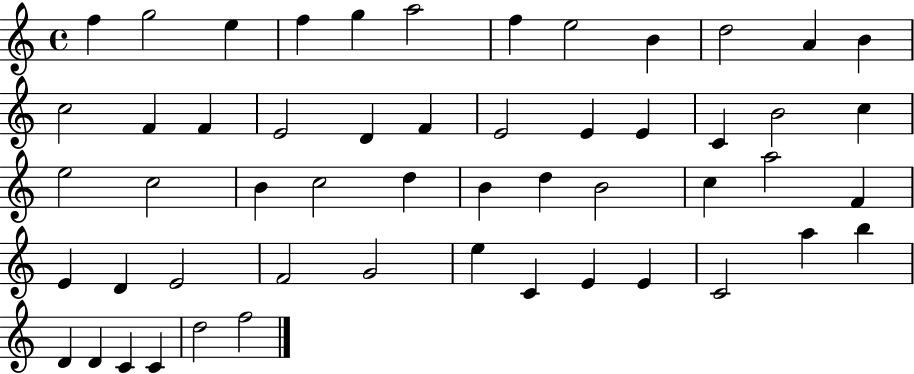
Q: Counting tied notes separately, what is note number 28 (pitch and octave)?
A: C5